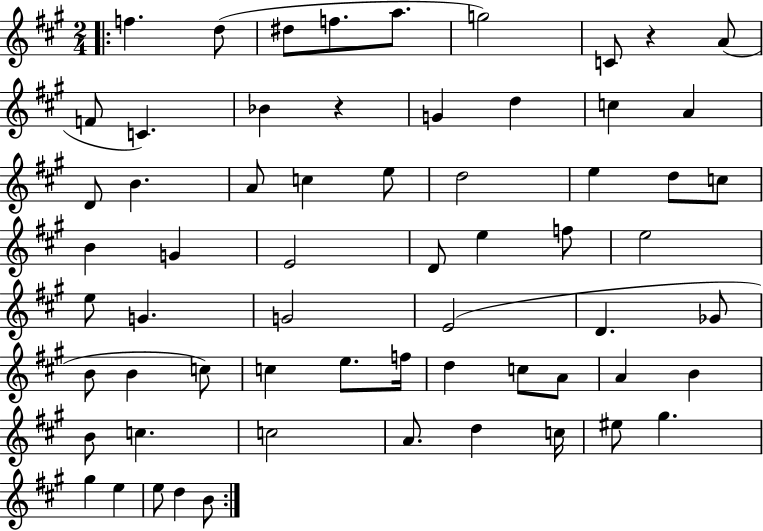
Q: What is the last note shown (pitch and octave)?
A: B4